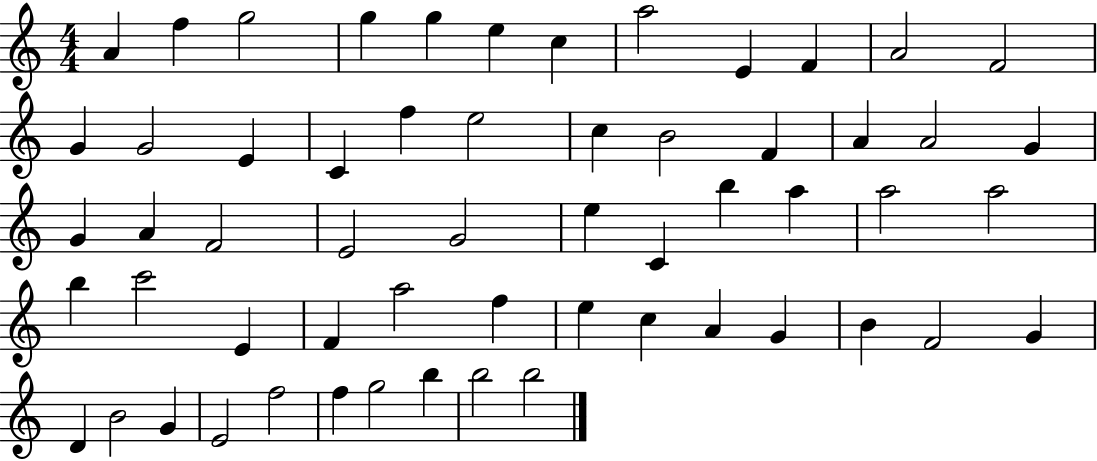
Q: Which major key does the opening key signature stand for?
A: C major